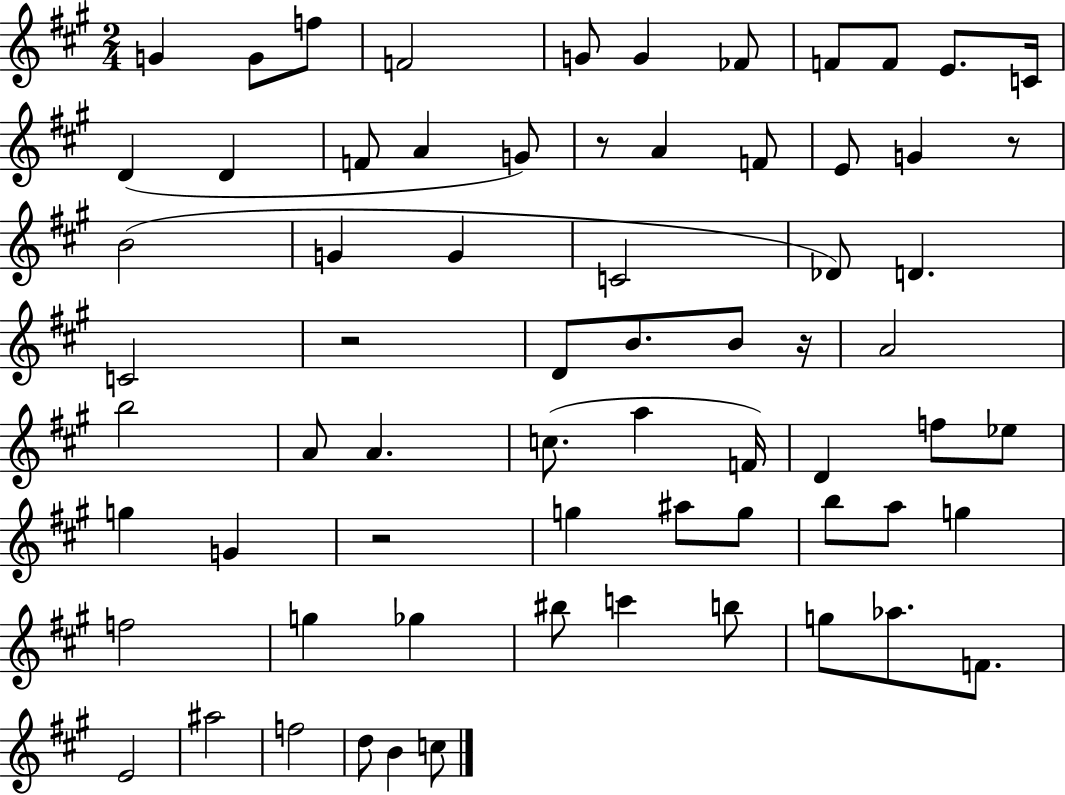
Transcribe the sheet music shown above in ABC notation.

X:1
T:
M:2/4
L:1/8
K:A
=G2 =G =f | =F4 | =G =G2 _F | =F =F E3/2 =C/2 |
(D2 D2 | =F A2 =G) | z A2 =F | E =G2 z |
(B4 | =G2 =G2 | =C4 | _D) =D3 |
=C4 | z4 | D B3/2 B z/2 | A4 |
b4 | A A3 | (=c3/2 a2 =F/2) | D2 =f _e |
=g2 =G2 | z4 | =g2 ^a =g | b a =g2 |
=f4 | =g2 _g2 | ^b =c'2 =b | =g _a3/2 =F3/2 |
E4 | ^a4 | =f4 | d B2 =c |]